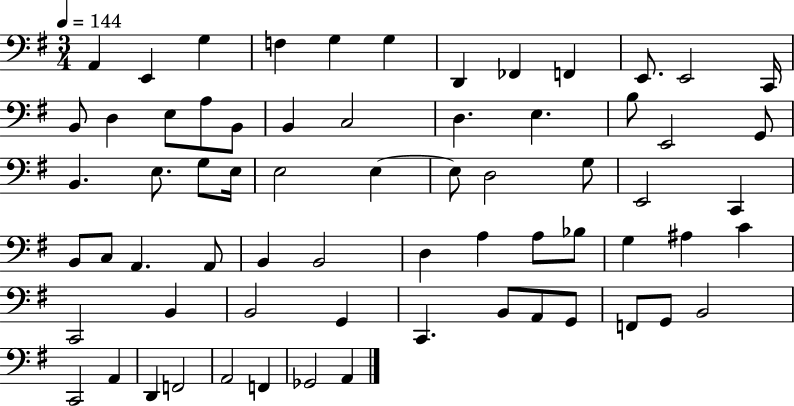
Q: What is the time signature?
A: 3/4